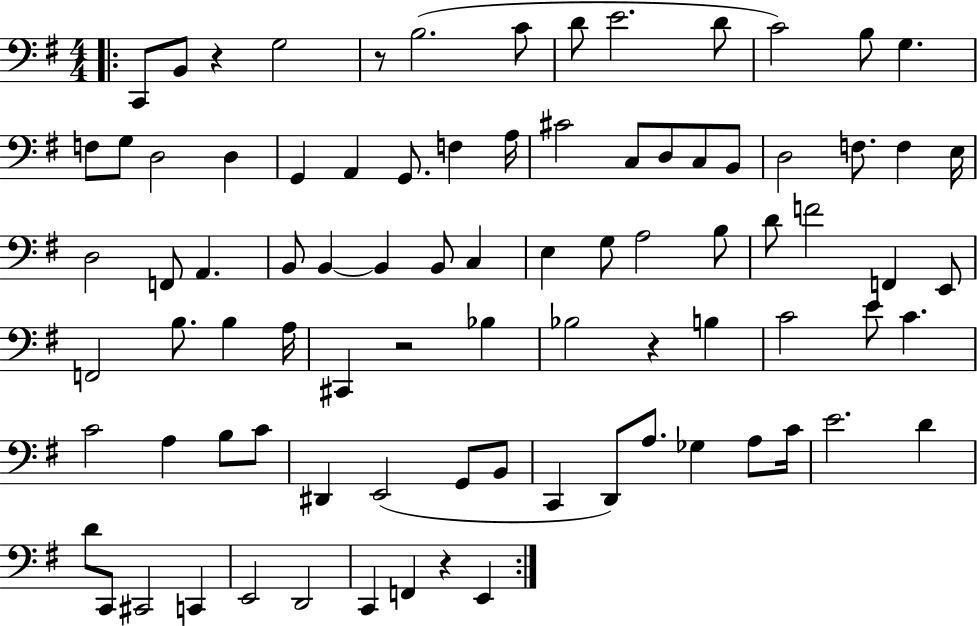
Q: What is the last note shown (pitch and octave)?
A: E2